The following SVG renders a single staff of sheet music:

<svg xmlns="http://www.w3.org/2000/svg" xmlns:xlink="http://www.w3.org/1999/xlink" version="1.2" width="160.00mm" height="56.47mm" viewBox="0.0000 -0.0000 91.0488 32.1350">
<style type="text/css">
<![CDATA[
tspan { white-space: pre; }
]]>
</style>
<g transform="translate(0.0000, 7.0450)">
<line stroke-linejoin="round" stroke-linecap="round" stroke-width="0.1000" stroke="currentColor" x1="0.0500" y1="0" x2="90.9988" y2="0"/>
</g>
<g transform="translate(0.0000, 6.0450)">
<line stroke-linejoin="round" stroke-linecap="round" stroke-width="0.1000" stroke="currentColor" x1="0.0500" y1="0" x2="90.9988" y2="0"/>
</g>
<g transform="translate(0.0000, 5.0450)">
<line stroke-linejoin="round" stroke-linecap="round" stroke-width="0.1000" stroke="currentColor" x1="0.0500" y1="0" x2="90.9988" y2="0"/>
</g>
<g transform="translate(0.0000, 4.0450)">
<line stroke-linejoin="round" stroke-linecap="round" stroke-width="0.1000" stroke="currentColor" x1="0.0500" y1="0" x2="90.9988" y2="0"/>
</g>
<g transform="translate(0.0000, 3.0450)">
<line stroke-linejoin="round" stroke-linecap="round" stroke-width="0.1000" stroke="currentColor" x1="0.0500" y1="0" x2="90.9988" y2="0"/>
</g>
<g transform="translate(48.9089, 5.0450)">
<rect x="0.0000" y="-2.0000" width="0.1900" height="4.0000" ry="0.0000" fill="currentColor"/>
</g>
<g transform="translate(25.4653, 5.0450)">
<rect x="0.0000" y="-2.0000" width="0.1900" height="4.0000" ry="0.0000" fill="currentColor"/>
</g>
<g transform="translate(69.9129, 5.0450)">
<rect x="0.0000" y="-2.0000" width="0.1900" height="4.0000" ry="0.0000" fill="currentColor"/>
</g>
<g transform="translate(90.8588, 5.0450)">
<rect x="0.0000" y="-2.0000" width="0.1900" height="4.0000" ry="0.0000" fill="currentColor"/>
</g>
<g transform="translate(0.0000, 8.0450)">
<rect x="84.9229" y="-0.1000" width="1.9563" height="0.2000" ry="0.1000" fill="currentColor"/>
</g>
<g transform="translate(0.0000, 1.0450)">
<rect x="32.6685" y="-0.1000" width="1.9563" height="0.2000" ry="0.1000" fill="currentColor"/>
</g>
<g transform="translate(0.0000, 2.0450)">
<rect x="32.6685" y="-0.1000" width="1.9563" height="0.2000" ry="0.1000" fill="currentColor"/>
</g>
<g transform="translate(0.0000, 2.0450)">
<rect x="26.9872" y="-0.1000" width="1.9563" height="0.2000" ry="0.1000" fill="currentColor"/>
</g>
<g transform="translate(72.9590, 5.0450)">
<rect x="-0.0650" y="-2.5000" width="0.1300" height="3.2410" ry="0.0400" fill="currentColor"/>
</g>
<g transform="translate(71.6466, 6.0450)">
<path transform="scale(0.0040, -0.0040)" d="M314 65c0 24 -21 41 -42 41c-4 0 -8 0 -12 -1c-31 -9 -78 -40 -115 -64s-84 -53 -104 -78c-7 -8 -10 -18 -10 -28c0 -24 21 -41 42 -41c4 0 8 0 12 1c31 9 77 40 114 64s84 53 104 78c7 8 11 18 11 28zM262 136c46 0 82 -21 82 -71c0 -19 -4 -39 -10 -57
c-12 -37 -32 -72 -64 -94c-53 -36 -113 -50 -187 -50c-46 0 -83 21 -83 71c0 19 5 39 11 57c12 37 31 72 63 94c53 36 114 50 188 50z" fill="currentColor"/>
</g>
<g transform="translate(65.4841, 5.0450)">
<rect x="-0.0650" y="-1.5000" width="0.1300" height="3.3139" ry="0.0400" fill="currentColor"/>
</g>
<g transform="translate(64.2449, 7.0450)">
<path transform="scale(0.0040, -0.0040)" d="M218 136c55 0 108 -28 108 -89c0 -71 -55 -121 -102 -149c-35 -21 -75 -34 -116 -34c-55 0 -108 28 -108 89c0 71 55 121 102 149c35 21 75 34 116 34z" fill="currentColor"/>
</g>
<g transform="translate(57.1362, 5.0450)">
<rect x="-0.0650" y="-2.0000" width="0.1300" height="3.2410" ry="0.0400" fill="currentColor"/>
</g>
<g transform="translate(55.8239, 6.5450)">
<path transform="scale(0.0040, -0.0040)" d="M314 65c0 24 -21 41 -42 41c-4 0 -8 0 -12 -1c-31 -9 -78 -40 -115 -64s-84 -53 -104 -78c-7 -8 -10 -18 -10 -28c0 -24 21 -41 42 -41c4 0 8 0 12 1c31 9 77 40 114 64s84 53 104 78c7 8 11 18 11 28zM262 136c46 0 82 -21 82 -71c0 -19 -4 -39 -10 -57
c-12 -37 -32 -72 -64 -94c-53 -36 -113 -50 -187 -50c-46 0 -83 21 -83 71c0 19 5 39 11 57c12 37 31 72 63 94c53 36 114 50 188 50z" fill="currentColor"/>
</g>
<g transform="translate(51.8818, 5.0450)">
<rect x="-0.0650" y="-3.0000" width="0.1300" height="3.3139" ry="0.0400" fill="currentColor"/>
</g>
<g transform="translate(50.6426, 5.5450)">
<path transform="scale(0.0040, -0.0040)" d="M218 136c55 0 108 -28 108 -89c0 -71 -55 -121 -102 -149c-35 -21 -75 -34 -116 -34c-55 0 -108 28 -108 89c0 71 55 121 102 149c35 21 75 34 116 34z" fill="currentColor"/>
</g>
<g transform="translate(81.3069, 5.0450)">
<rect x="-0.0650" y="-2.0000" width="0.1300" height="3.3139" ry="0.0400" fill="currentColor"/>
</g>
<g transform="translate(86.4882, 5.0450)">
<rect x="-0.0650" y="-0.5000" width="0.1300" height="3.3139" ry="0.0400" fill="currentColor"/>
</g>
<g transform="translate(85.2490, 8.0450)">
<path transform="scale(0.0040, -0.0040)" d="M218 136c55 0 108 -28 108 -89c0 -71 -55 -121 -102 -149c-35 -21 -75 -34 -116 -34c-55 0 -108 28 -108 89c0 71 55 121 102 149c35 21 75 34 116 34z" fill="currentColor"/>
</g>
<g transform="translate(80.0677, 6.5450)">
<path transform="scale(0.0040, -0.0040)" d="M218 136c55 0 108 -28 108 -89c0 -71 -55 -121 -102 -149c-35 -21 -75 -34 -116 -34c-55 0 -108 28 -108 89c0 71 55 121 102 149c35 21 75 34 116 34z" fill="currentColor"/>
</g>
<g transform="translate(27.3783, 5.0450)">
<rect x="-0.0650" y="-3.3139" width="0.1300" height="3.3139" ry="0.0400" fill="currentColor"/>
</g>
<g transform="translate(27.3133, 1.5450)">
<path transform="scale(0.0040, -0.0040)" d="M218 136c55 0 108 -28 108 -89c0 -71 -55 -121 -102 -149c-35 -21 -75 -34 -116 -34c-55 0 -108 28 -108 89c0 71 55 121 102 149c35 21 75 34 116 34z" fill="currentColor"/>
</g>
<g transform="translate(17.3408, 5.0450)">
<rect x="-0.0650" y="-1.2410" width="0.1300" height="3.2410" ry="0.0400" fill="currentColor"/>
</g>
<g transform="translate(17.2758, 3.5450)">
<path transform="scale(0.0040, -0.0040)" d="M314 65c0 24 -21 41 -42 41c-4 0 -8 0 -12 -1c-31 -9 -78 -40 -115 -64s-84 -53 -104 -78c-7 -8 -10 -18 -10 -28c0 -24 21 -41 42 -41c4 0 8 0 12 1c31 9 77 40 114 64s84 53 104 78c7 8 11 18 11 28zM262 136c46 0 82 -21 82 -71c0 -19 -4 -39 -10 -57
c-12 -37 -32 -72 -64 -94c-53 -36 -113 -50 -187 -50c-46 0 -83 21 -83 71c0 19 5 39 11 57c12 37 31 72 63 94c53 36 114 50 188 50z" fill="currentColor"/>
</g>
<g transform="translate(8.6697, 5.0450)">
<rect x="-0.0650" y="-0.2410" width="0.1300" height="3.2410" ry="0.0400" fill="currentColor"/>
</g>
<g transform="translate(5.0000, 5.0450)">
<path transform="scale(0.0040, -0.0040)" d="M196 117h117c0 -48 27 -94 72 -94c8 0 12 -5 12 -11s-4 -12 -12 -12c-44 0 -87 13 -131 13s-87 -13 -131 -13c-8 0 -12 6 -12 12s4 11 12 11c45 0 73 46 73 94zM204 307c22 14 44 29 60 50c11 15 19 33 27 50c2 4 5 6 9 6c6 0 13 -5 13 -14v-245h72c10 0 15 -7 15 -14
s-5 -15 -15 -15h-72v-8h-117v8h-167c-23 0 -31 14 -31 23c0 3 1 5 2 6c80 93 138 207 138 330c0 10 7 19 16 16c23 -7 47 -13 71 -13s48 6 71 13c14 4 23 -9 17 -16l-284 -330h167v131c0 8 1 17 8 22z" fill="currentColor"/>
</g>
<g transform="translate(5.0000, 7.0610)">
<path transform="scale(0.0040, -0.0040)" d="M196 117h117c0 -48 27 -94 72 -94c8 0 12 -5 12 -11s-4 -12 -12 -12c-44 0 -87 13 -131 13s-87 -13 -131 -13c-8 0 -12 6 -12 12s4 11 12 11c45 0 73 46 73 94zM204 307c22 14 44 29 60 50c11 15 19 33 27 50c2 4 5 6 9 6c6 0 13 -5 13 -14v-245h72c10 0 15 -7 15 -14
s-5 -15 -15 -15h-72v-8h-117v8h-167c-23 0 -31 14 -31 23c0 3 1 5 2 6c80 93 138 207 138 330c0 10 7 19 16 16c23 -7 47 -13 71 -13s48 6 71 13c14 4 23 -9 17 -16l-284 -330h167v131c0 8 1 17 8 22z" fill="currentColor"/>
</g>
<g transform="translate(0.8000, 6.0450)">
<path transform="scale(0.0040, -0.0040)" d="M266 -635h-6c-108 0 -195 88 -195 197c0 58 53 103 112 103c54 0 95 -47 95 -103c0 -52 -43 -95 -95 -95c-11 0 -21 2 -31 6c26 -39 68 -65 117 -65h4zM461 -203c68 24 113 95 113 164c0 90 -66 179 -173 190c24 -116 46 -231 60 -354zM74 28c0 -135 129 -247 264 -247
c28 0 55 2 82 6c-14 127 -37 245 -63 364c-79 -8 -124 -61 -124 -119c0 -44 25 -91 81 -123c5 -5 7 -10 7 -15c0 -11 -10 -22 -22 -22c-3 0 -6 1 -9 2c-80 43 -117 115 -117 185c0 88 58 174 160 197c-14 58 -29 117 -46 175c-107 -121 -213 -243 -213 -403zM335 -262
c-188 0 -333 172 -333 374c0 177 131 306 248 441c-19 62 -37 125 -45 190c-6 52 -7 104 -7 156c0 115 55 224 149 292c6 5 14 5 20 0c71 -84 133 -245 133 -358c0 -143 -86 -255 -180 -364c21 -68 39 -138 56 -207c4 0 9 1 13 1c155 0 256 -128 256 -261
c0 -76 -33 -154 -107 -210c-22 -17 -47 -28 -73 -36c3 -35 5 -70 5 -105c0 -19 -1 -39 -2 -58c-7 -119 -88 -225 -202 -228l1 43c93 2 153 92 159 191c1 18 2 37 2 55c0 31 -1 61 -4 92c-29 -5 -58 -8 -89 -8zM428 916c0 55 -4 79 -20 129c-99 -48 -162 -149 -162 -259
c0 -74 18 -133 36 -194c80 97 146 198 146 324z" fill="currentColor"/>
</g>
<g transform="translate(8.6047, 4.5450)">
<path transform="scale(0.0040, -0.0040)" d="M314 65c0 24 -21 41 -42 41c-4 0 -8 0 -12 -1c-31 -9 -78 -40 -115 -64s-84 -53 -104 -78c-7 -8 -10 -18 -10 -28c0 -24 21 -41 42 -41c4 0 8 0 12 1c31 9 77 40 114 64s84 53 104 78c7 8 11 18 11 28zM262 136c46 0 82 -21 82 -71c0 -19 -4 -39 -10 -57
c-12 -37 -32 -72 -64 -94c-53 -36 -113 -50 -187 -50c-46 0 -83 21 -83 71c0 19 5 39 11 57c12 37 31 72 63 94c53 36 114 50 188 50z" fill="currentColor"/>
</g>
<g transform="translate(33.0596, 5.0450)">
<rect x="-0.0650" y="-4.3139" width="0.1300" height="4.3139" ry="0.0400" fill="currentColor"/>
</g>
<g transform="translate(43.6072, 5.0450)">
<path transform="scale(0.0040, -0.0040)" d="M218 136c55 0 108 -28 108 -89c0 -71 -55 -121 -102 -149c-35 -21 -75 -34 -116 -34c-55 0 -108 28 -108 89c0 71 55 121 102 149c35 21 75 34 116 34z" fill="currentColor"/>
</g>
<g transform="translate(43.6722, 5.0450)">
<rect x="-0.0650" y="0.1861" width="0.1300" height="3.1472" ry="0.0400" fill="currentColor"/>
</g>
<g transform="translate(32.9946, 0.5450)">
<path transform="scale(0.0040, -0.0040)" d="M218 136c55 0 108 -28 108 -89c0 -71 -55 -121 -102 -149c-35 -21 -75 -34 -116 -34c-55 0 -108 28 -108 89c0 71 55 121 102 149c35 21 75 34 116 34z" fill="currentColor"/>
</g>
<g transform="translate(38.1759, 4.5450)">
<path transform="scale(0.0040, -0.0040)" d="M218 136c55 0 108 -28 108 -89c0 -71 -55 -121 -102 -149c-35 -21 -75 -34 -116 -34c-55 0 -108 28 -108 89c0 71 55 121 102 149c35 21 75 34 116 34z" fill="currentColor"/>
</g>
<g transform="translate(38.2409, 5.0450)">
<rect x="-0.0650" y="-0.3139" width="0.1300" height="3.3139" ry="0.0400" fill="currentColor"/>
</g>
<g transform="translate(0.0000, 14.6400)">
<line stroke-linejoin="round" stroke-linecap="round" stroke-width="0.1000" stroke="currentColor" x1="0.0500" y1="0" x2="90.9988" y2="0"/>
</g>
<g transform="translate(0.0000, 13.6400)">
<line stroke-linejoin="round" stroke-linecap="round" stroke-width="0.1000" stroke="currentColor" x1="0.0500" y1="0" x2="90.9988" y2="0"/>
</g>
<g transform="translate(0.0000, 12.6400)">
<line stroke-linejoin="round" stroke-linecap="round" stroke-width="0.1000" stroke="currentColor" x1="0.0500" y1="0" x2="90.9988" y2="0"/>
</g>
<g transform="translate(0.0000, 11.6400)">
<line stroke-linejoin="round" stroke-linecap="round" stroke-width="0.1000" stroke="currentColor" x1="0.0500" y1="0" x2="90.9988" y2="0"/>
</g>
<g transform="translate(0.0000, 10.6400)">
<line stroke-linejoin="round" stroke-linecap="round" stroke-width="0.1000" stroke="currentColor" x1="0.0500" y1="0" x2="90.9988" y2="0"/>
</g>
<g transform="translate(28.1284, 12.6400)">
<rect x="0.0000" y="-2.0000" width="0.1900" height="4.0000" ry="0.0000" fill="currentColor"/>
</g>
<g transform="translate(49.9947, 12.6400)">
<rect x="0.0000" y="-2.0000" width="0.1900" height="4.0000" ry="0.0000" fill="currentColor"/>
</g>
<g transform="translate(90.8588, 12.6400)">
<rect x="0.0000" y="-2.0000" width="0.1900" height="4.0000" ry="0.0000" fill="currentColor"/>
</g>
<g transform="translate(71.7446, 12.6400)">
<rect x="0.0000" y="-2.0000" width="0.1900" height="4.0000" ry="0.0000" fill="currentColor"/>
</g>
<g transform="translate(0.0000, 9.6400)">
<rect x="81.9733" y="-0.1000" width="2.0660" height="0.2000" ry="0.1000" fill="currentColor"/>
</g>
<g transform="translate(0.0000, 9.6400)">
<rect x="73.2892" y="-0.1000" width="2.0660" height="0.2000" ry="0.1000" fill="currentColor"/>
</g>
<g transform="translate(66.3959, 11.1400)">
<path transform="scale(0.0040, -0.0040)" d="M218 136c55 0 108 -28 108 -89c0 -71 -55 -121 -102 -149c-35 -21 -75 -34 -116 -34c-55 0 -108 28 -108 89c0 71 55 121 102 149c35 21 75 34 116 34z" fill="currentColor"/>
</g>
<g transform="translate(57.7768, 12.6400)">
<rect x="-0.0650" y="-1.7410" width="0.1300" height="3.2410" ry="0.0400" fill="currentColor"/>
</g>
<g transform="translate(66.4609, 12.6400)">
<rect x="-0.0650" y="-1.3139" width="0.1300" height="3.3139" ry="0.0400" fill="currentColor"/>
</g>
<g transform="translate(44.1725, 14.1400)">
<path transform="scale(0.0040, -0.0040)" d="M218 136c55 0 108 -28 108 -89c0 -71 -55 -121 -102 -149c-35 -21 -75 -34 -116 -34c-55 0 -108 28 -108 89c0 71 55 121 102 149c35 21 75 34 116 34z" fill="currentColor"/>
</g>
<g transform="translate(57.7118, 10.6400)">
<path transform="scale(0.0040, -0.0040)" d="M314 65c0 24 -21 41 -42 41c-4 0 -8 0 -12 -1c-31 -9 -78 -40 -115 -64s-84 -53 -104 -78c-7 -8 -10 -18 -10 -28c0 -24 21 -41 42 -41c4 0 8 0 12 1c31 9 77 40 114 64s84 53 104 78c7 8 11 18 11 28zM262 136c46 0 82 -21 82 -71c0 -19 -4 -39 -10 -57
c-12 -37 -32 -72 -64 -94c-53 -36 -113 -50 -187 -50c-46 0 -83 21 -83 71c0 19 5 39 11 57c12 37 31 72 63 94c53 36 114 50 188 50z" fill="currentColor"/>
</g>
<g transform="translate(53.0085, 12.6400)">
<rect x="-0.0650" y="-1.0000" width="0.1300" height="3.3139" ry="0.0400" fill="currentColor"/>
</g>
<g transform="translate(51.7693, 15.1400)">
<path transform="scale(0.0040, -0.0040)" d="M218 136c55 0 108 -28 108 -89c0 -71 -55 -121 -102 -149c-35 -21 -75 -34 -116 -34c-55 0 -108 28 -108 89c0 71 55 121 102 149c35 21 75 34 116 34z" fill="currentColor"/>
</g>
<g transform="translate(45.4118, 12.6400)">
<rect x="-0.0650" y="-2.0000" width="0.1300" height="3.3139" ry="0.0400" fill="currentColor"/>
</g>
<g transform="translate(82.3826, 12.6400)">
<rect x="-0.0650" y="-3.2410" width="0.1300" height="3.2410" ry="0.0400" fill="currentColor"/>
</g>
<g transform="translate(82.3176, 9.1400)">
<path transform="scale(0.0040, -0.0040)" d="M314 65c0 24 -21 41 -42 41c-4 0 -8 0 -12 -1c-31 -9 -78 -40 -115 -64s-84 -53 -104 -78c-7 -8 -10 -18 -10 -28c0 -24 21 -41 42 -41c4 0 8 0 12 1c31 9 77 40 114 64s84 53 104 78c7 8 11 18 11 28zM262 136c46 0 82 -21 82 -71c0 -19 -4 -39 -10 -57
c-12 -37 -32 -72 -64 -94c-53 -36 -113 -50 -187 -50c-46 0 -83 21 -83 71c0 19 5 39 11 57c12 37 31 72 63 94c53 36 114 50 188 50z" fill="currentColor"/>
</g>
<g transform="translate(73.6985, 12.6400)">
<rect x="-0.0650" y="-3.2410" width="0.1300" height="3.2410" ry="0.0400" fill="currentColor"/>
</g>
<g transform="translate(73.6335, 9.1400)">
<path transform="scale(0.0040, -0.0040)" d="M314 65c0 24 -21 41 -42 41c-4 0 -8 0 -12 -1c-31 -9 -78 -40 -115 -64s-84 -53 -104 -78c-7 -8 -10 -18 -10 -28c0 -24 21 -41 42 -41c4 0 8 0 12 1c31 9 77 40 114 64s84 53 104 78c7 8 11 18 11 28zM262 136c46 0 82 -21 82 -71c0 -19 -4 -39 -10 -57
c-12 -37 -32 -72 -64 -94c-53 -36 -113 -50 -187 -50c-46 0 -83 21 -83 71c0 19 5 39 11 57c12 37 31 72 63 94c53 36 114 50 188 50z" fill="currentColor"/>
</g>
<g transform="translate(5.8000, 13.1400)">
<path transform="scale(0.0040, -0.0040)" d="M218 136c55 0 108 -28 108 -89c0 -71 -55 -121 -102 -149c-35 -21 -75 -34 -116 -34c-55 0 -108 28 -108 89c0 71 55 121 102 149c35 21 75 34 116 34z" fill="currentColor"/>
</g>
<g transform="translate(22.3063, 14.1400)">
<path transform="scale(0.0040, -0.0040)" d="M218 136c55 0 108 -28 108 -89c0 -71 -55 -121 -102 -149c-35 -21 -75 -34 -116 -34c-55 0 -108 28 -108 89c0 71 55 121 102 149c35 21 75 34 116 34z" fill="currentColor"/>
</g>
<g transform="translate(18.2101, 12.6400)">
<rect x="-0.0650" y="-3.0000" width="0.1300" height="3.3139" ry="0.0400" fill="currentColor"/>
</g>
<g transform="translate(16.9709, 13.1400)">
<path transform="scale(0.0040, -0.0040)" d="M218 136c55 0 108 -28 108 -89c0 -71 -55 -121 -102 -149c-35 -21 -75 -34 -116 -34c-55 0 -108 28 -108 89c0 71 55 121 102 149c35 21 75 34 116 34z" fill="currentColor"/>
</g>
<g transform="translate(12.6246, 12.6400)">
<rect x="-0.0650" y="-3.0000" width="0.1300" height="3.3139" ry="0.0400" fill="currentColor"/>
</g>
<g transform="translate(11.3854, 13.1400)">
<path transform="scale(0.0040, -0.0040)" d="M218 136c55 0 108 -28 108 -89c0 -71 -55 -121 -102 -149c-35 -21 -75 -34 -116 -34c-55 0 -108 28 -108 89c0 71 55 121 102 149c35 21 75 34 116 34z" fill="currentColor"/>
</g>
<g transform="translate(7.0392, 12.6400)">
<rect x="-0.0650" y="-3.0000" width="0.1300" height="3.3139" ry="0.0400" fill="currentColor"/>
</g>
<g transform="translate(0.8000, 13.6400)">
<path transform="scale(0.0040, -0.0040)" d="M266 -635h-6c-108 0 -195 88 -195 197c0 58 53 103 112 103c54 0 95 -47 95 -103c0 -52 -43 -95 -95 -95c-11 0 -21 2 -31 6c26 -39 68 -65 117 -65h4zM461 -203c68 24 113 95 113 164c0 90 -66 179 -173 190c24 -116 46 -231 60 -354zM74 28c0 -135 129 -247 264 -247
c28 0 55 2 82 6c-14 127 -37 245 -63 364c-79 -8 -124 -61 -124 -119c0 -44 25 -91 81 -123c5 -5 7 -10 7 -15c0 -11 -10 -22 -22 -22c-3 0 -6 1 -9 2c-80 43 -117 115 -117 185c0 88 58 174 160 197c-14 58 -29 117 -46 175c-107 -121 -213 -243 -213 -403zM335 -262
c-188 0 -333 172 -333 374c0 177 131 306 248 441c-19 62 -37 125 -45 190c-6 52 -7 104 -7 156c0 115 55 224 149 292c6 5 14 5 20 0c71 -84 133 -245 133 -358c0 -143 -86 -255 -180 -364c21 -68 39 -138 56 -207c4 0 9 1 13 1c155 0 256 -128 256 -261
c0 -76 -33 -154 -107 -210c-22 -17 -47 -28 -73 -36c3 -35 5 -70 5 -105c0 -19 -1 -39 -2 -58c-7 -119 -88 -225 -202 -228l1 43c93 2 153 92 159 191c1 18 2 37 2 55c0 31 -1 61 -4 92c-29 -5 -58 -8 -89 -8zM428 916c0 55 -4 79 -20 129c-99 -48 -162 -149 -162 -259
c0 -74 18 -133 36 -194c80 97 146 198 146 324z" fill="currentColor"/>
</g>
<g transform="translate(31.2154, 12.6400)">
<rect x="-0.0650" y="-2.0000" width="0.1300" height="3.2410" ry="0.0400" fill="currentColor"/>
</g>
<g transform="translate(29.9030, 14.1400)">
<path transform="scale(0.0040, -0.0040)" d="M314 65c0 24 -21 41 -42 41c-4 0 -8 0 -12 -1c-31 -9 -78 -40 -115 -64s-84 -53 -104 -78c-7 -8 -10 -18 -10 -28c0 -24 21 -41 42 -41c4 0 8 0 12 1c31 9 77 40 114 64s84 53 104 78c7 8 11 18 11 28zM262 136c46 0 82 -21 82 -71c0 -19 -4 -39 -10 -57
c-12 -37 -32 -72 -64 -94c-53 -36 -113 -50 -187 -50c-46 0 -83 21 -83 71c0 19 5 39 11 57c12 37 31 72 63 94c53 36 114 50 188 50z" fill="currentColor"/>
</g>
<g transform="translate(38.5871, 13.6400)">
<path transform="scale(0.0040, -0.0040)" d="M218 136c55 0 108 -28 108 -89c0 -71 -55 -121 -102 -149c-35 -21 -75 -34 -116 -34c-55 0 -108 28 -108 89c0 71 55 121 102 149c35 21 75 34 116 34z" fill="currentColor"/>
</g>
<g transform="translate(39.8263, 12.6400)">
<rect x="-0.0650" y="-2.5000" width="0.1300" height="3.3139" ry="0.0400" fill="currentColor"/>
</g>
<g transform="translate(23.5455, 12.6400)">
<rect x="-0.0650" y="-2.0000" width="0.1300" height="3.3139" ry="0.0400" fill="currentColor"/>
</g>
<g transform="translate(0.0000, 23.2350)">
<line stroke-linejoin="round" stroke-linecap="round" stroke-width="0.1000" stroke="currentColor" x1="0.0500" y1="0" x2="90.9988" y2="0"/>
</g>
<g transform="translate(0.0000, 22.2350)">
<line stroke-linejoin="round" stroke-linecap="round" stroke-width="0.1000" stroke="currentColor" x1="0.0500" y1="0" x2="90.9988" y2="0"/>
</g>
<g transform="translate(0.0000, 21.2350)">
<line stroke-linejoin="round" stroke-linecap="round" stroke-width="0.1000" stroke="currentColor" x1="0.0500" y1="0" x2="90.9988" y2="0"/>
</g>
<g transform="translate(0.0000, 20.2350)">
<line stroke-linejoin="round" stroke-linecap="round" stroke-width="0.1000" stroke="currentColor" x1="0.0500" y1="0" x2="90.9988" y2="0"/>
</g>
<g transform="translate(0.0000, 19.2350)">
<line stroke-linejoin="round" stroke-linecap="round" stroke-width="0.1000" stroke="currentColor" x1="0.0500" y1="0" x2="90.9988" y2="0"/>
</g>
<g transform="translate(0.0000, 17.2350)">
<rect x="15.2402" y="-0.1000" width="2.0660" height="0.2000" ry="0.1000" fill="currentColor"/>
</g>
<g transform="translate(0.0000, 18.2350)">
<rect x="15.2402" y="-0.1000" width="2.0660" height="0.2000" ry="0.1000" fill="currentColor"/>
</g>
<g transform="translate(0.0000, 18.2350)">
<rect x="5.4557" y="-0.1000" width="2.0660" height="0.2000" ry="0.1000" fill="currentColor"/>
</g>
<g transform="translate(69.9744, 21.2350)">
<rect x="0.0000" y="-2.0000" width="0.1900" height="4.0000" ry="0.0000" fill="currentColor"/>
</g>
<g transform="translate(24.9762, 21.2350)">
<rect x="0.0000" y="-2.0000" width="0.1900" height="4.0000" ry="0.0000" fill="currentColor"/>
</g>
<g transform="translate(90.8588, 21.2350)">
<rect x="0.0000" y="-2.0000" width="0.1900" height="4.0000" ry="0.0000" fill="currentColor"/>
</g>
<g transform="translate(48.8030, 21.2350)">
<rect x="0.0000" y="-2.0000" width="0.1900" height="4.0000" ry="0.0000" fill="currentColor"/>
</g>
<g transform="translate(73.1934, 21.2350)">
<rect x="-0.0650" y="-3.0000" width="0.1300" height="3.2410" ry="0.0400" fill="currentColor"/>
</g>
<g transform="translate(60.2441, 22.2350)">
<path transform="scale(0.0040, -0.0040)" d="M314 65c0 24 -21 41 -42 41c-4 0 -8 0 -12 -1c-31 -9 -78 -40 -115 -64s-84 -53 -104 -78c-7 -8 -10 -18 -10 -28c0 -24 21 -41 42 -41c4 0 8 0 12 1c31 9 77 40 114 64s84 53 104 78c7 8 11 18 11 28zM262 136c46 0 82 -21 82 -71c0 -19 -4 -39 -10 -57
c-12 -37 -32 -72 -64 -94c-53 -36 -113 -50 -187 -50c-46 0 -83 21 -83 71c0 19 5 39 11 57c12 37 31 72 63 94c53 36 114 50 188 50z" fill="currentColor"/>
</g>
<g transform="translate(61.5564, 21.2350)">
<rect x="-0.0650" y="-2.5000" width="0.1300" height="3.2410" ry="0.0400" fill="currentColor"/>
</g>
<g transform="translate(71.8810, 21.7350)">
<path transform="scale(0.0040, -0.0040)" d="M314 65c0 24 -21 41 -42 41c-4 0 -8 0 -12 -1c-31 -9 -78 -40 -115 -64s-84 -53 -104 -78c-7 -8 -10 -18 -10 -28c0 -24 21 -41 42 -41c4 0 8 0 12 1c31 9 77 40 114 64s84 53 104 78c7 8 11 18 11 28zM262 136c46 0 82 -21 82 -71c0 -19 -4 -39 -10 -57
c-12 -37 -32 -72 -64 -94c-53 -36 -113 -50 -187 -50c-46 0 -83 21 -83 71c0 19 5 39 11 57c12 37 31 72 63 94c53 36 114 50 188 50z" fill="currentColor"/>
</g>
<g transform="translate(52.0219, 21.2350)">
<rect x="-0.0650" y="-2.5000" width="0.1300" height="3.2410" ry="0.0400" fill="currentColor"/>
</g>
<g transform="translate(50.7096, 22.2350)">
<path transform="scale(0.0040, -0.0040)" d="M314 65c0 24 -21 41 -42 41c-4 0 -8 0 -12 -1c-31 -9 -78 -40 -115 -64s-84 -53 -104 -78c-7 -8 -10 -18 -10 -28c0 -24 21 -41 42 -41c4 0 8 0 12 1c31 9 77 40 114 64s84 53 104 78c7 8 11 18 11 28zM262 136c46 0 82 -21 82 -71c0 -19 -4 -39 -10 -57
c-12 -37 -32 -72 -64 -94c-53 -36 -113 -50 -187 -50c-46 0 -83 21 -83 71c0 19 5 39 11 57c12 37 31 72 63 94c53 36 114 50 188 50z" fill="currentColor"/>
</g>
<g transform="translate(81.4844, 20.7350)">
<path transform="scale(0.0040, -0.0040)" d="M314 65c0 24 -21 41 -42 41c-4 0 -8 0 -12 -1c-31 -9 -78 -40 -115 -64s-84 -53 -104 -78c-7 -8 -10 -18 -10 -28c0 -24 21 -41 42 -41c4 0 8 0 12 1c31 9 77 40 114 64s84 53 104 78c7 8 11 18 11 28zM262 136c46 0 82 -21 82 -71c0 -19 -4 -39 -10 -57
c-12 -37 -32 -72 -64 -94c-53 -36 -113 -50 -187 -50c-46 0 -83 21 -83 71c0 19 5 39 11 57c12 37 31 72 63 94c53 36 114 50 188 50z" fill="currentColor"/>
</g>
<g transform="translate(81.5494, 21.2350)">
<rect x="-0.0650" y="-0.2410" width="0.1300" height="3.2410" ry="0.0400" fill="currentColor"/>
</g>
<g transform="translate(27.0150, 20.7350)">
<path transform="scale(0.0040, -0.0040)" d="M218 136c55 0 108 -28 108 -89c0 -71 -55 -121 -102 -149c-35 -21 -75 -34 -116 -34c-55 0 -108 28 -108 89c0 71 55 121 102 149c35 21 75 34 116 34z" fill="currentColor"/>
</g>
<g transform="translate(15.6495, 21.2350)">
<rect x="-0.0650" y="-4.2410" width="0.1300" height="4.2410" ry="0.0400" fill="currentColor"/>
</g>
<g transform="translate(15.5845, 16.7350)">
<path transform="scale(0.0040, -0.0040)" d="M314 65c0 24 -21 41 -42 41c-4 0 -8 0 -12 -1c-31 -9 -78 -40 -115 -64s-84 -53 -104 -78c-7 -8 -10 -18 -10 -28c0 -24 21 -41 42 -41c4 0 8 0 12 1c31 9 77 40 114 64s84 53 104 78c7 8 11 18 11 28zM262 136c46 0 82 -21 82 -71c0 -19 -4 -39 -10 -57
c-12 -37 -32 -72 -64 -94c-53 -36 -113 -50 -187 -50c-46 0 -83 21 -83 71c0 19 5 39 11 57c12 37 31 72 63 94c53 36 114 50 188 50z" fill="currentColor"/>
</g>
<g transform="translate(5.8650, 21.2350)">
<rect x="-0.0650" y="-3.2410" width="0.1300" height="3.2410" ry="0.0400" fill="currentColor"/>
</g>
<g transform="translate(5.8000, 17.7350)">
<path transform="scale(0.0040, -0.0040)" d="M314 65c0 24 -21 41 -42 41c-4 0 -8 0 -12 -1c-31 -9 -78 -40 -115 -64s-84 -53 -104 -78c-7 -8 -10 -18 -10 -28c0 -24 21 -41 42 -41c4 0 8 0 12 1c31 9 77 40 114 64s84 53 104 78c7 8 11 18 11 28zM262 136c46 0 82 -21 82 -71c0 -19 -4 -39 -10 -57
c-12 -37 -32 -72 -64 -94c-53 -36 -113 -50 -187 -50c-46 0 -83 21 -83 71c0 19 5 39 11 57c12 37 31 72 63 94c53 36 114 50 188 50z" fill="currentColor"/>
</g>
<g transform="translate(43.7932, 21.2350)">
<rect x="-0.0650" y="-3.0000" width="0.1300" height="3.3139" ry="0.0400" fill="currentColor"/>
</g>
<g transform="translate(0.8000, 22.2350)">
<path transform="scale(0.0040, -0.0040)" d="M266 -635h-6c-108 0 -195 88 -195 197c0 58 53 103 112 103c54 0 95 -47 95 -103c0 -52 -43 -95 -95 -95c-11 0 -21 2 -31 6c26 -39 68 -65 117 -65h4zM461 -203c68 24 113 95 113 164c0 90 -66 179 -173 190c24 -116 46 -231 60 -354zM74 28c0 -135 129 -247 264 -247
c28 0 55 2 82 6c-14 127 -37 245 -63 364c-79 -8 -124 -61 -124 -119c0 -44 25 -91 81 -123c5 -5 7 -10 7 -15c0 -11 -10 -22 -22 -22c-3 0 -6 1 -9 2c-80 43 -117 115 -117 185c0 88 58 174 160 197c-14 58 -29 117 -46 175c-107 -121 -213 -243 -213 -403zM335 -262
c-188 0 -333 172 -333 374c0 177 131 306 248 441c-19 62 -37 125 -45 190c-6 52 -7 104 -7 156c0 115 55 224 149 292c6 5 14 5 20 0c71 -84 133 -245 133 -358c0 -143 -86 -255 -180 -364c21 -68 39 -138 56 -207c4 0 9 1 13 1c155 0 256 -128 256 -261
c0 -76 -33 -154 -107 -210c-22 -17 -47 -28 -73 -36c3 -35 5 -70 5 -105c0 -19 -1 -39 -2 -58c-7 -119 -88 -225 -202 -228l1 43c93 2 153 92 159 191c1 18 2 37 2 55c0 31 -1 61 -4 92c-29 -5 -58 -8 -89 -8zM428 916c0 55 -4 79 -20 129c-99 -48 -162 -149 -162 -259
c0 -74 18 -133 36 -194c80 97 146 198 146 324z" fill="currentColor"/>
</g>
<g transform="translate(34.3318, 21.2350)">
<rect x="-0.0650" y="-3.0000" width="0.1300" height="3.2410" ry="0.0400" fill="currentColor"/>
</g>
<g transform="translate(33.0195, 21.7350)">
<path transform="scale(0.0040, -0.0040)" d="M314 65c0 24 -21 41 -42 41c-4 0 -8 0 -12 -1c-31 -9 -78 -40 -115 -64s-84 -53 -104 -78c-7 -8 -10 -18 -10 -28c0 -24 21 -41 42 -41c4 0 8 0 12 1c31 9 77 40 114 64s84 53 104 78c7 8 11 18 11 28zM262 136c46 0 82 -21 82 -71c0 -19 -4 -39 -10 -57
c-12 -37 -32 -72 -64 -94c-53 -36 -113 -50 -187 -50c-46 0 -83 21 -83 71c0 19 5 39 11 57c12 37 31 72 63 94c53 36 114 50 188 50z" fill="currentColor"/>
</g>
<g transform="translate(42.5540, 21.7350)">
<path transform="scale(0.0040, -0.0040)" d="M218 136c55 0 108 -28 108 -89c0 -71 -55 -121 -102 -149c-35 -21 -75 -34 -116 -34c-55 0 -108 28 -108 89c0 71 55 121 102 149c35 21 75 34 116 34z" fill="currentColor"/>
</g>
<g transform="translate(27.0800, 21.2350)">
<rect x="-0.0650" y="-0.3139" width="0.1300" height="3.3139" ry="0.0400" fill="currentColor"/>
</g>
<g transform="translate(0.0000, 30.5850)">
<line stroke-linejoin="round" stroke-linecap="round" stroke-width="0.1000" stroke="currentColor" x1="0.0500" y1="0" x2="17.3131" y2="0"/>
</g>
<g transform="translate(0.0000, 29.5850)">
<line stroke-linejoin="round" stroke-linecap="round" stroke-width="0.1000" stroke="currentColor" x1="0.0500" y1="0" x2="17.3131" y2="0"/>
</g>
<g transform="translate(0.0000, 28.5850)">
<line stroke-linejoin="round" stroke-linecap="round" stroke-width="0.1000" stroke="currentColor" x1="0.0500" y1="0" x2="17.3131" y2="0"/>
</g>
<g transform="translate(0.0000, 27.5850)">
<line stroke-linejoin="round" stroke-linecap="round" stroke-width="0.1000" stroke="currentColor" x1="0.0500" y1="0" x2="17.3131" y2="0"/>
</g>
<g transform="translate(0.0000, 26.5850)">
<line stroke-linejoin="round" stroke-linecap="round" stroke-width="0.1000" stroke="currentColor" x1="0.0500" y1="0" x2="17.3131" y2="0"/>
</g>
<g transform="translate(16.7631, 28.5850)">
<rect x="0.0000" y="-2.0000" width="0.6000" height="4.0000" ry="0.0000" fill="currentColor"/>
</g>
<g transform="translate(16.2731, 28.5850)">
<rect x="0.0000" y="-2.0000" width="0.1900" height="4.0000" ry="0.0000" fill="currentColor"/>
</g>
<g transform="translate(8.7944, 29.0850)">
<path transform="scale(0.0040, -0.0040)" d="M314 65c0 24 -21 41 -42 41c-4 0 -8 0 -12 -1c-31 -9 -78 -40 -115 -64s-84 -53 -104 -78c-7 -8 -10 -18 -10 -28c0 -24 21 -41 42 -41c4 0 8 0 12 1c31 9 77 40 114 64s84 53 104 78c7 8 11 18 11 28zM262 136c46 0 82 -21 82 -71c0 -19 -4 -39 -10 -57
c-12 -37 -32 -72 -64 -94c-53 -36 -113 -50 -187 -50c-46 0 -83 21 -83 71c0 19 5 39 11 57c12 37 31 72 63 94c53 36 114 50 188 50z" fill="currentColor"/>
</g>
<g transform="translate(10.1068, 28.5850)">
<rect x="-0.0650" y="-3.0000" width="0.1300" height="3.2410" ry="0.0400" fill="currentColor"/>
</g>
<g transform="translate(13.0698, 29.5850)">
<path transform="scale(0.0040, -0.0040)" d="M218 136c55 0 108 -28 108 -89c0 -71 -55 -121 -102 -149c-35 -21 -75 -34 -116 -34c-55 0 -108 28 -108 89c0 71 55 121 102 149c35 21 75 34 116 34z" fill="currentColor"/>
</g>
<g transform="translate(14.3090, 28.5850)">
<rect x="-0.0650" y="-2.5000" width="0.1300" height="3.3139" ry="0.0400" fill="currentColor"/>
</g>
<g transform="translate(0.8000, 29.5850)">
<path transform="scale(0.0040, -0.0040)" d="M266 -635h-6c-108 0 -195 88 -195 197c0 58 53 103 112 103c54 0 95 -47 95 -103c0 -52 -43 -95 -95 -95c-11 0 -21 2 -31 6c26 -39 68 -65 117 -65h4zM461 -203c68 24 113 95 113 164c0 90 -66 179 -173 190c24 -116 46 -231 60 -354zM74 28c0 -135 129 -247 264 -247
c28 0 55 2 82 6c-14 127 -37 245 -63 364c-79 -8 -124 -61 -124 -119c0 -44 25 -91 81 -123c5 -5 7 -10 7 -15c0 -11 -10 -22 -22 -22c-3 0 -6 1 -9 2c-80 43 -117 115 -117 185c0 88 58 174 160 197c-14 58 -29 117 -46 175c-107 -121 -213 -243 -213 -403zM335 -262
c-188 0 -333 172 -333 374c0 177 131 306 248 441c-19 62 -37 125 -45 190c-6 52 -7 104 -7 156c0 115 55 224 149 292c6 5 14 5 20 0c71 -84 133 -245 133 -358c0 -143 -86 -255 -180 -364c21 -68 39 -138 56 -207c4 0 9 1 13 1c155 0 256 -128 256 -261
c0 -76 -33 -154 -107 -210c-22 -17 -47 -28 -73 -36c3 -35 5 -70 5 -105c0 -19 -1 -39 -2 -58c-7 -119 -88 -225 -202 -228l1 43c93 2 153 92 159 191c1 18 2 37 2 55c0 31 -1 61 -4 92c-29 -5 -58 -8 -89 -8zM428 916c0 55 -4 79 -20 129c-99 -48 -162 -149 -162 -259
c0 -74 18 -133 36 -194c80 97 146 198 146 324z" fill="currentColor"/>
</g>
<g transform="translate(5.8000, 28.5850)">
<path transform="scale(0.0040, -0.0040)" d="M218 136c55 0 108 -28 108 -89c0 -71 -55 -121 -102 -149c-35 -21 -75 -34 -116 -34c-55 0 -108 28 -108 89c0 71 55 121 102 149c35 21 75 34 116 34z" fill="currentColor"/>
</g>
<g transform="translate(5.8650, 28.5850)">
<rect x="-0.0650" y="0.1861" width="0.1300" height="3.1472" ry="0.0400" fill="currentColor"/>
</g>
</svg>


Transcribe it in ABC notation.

X:1
T:
M:4/4
L:1/8
K:C
c4 e4 | b2 d'2 c2 B2 | A2 F4 E2 | G4 F2 C2 |
A2 A2 A2 F2 | F4 G2 F2 | D2 f4 e2 | b4 b4 |
b4 d'4 | c2 A4 A2 | G4 G4 | A4 c4 |
B2 A4 G2 |]